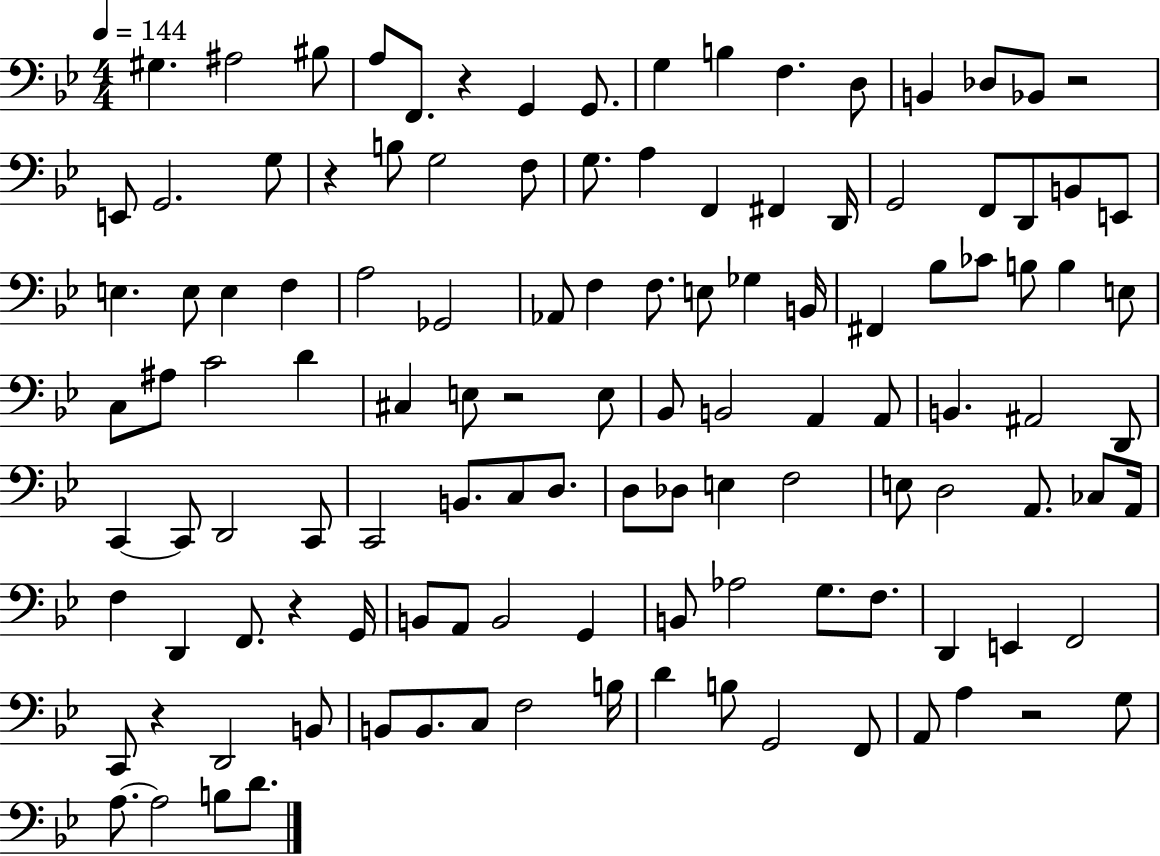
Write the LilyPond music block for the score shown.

{
  \clef bass
  \numericTimeSignature
  \time 4/4
  \key bes \major
  \tempo 4 = 144
  gis4. ais2 bis8 | a8 f,8. r4 g,4 g,8. | g4 b4 f4. d8 | b,4 des8 bes,8 r2 | \break e,8 g,2. g8 | r4 b8 g2 f8 | g8. a4 f,4 fis,4 d,16 | g,2 f,8 d,8 b,8 e,8 | \break e4. e8 e4 f4 | a2 ges,2 | aes,8 f4 f8. e8 ges4 b,16 | fis,4 bes8 ces'8 b8 b4 e8 | \break c8 ais8 c'2 d'4 | cis4 e8 r2 e8 | bes,8 b,2 a,4 a,8 | b,4. ais,2 d,8 | \break c,4~ c,8 d,2 c,8 | c,2 b,8. c8 d8. | d8 des8 e4 f2 | e8 d2 a,8. ces8 a,16 | \break f4 d,4 f,8. r4 g,16 | b,8 a,8 b,2 g,4 | b,8 aes2 g8. f8. | d,4 e,4 f,2 | \break c,8 r4 d,2 b,8 | b,8 b,8. c8 f2 b16 | d'4 b8 g,2 f,8 | a,8 a4 r2 g8 | \break a8.~ a2 b8 d'8. | \bar "|."
}